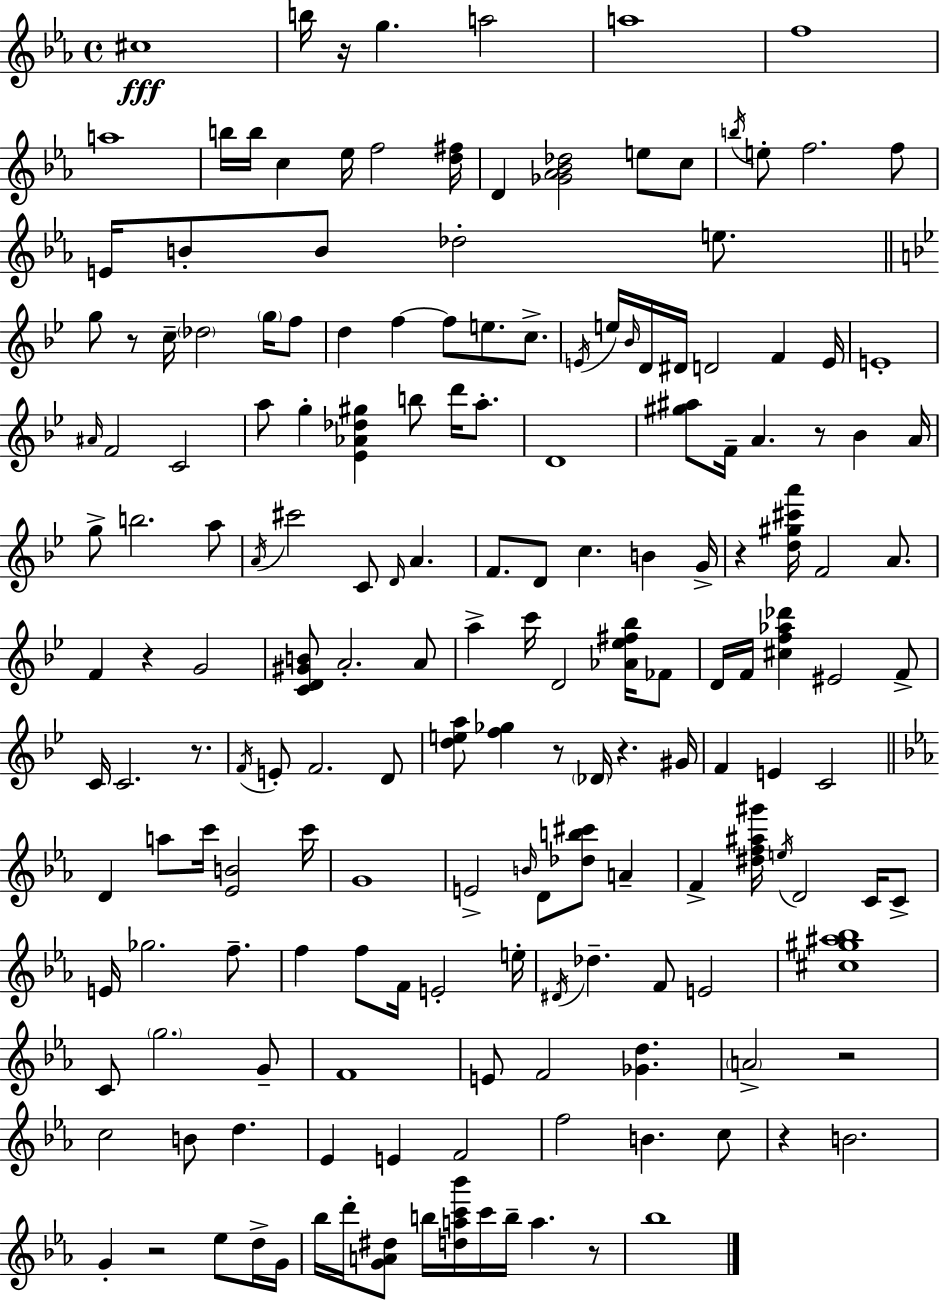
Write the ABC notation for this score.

X:1
T:
M:C
L:1/8
K:Eb
!fff!^c8 | =b/2 z/2 g3 =a4 | =a8 | f8 |
=a8 | =b/2 =b/2 c2 e/2 f4 [d^f]/2 | D2 [_GAB_d]4 =e c | {/=b/2} .=e f6 f |
=E/2 .=B =B ._d4 =e3/2 ||
K:Gm
g z !tenuto!c/2 _d4 g/2 f | d2 f2- f =e3/2 !accent!c3/2 | {/=E/2} =e/2 {B/2} D/2 ^D/2 =D4 F2 =E/2 | .=E8 |
{^A/2} F4 C4 | a .g2 [E_A_d^g]2 =b =d'/2 .=a3/2 | D8 | [^g^a] !tenuto!F/2 =A3 z B2 =A/2 |
!accent!g =b6 a | {/A/2} ^c'4 =C {D/2} A3 | F3/2 D c3 =B2 !accent!G/2 | z2 [d^g^c'a']/2 F4 A3/2 |
F2 z2 G4 | [CD^G=B] .A6 A | !accent!a2 c'/2 D4 [_Ae^fb]/2 _F | D/2 F/2 [^cf_a_d']2 ^E4 !accent!F |
C/2 C6 z3/2 | {/F/2} .=E F6 D | [d=ea] [f_g]2 z _D/2 z3 ^G/2 | F2 =E2 C4 ||
K:Eb
D2 =a c'/2 [E=B]4 c'/2 | G8 | !accent!=E4 {=B/2} D [_d=b^c'] !tenuto!=A2 | !accent!F2 [^df^a^g']/2 {/=e/2} =D4 C/2 !accent!C |
=E/2 _g6 !tenuto!f3/2 | f2 f F/2 .=E4 .=e/2 | {/^D/2} !tenuto!_d3 F =E4 | [^c^g^ab]8 |
C g6 !tenuto!G | F8 | =E F4 [_Gd]3 | !accent!=A4 z4 |
c4 =B d3 | E2 =E2 F4 | f4 =B3 c | z2 =B6 |
.G2 z4 e !accent!d/2 G/2 | b/2 .d'/2 [G=A^d] =b/2 [=d=ac'_b']/2 c'/2 !tenuto!=b/2 =a3 z | b8 |]